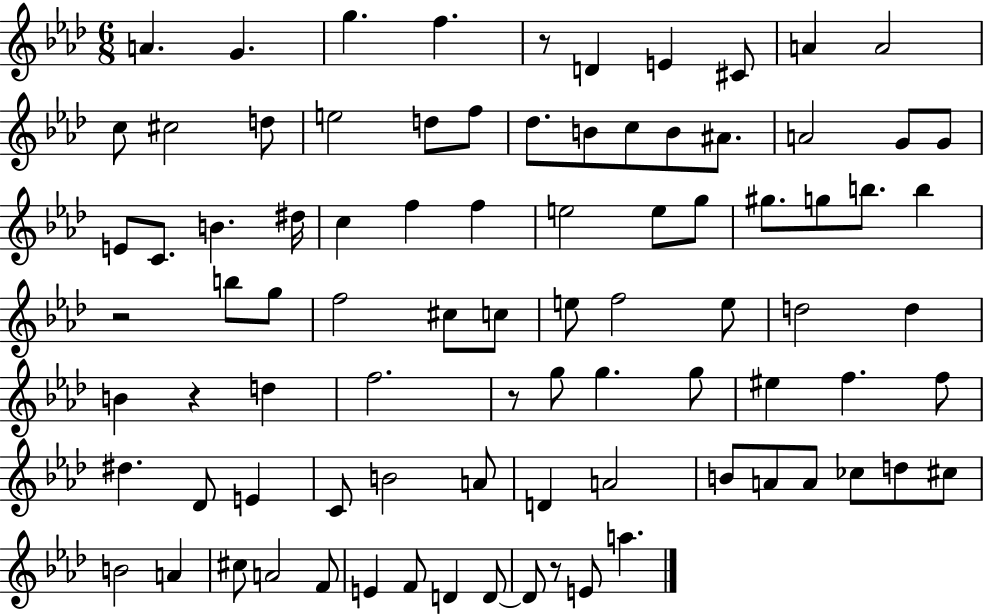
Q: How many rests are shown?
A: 5